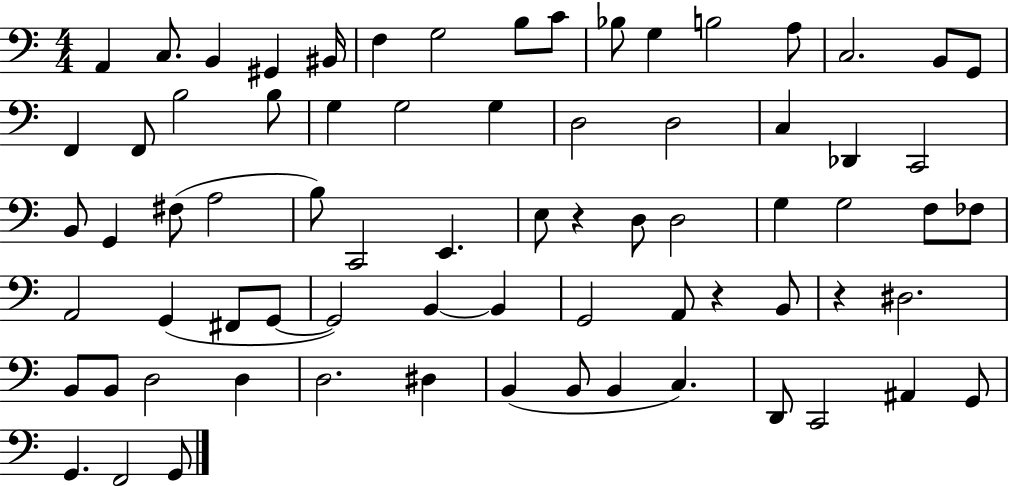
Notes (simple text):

A2/q C3/e. B2/q G#2/q B#2/s F3/q G3/h B3/e C4/e Bb3/e G3/q B3/h A3/e C3/h. B2/e G2/e F2/q F2/e B3/h B3/e G3/q G3/h G3/q D3/h D3/h C3/q Db2/q C2/h B2/e G2/q F#3/e A3/h B3/e C2/h E2/q. E3/e R/q D3/e D3/h G3/q G3/h F3/e Fb3/e A2/h G2/q F#2/e G2/e G2/h B2/q B2/q G2/h A2/e R/q B2/e R/q D#3/h. B2/e B2/e D3/h D3/q D3/h. D#3/q B2/q B2/e B2/q C3/q. D2/e C2/h A#2/q G2/e G2/q. F2/h G2/e